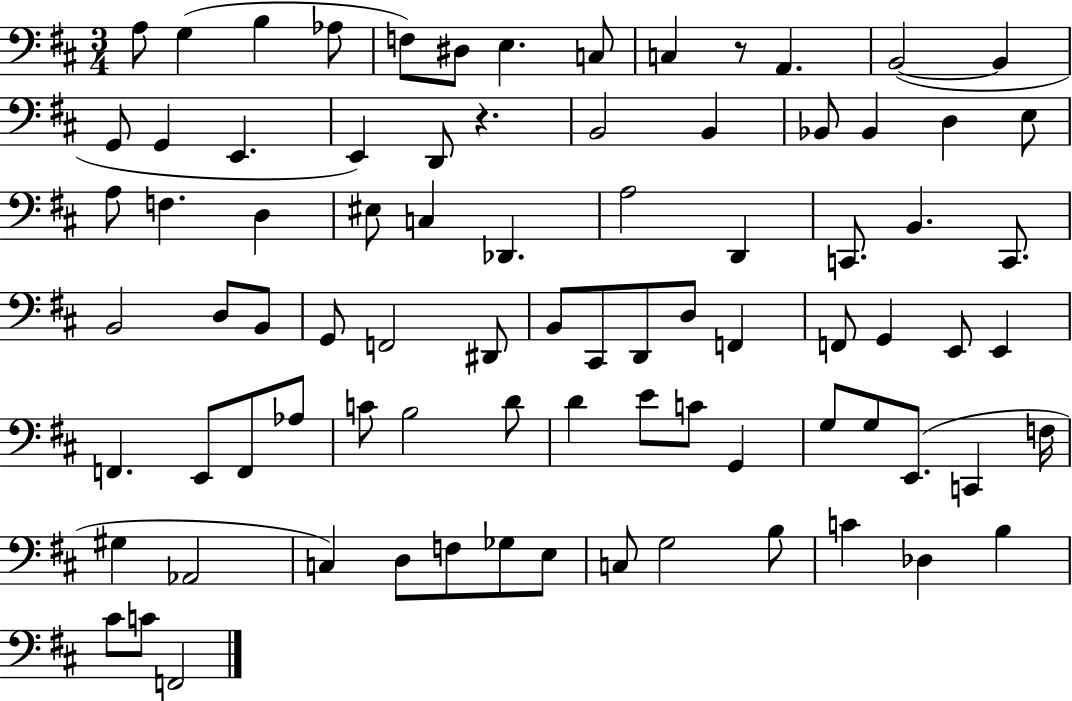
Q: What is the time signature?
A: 3/4